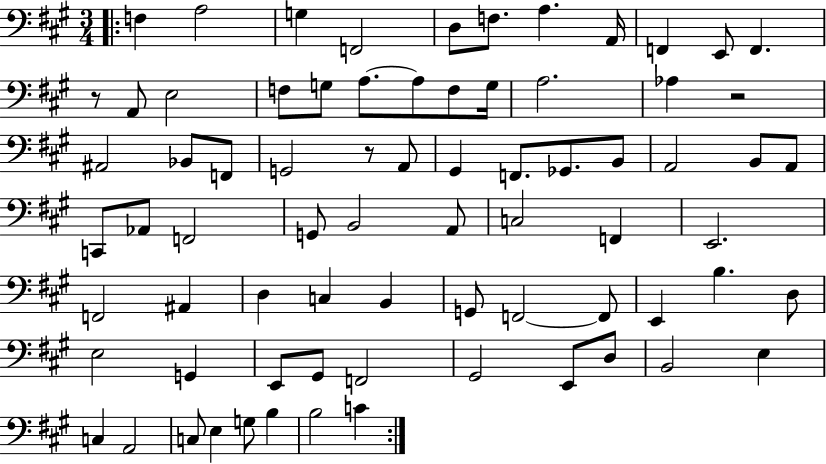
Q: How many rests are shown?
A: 3